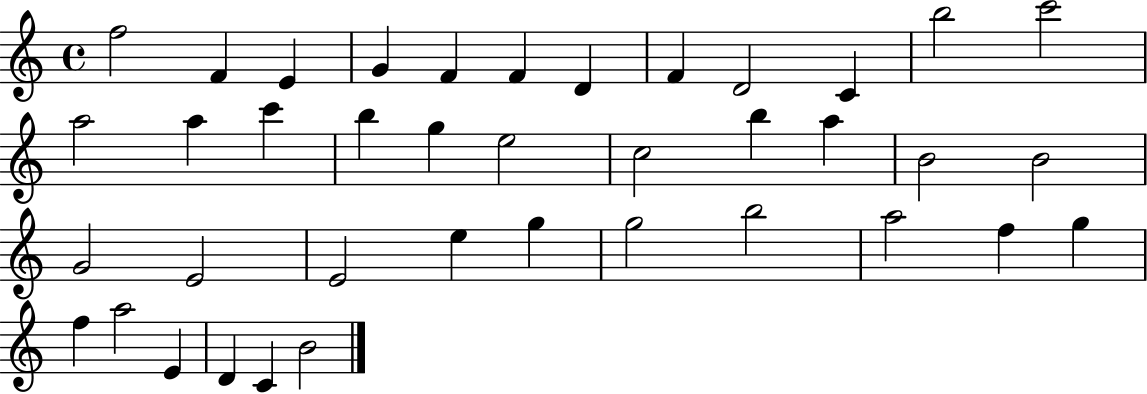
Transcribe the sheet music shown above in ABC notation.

X:1
T:
M:C
L:1/8
K:C
f4 F2 E2 | G2 F2 F2 D2 | F2 D4 C2 | b4 c'4 |
a4 a2 c'2 | b2 g2 e4 | c4 b2 a2 | B4 B4 |
G4 E4 | E4 e2 g2 | g4 b4 | a4 f2 g2 |
f2 a4 E2 | D2 C2 B4 |]